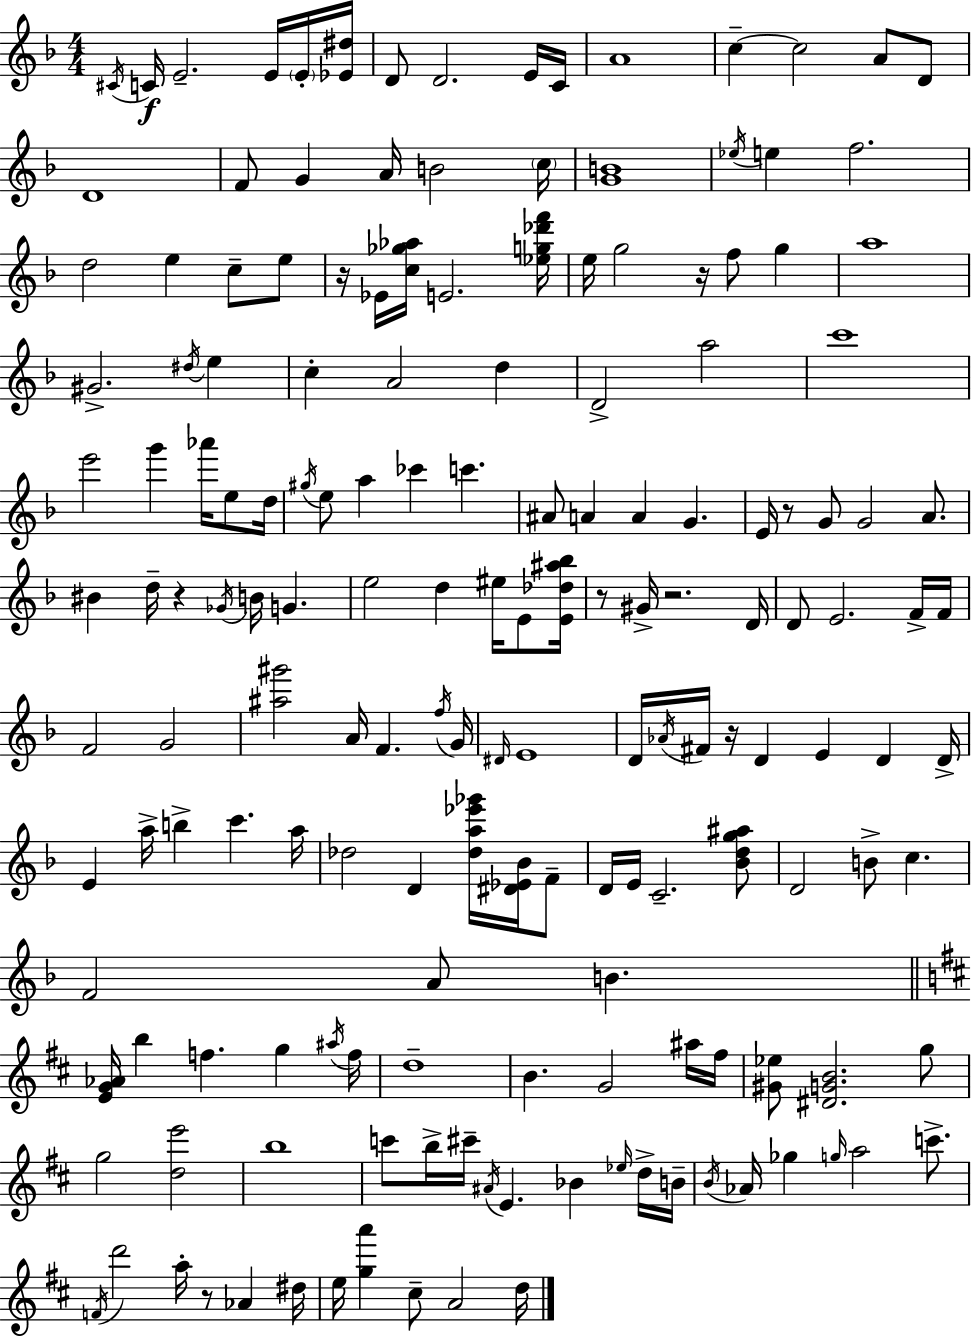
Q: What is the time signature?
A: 4/4